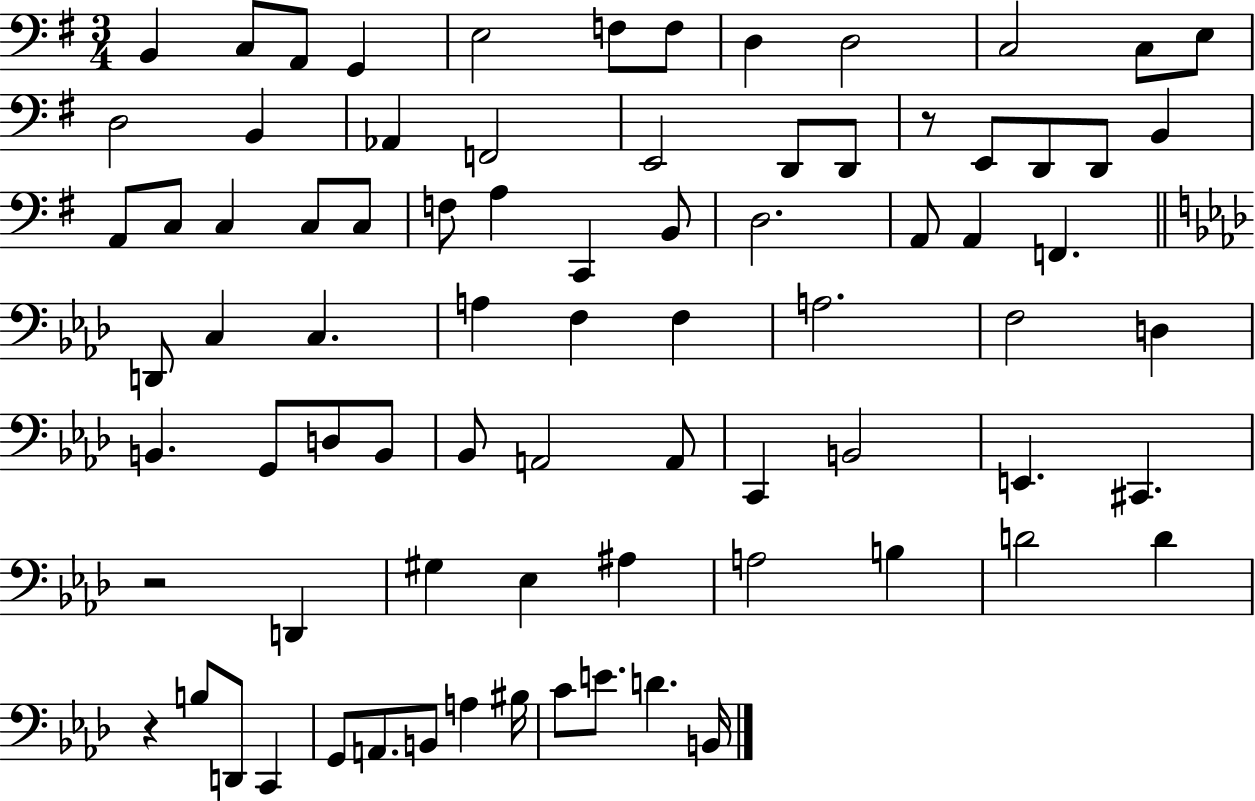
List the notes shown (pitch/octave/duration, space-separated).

B2/q C3/e A2/e G2/q E3/h F3/e F3/e D3/q D3/h C3/h C3/e E3/e D3/h B2/q Ab2/q F2/h E2/h D2/e D2/e R/e E2/e D2/e D2/e B2/q A2/e C3/e C3/q C3/e C3/e F3/e A3/q C2/q B2/e D3/h. A2/e A2/q F2/q. D2/e C3/q C3/q. A3/q F3/q F3/q A3/h. F3/h D3/q B2/q. G2/e D3/e B2/e Bb2/e A2/h A2/e C2/q B2/h E2/q. C#2/q. R/h D2/q G#3/q Eb3/q A#3/q A3/h B3/q D4/h D4/q R/q B3/e D2/e C2/q G2/e A2/e. B2/e A3/q B#3/s C4/e E4/e. D4/q. B2/s